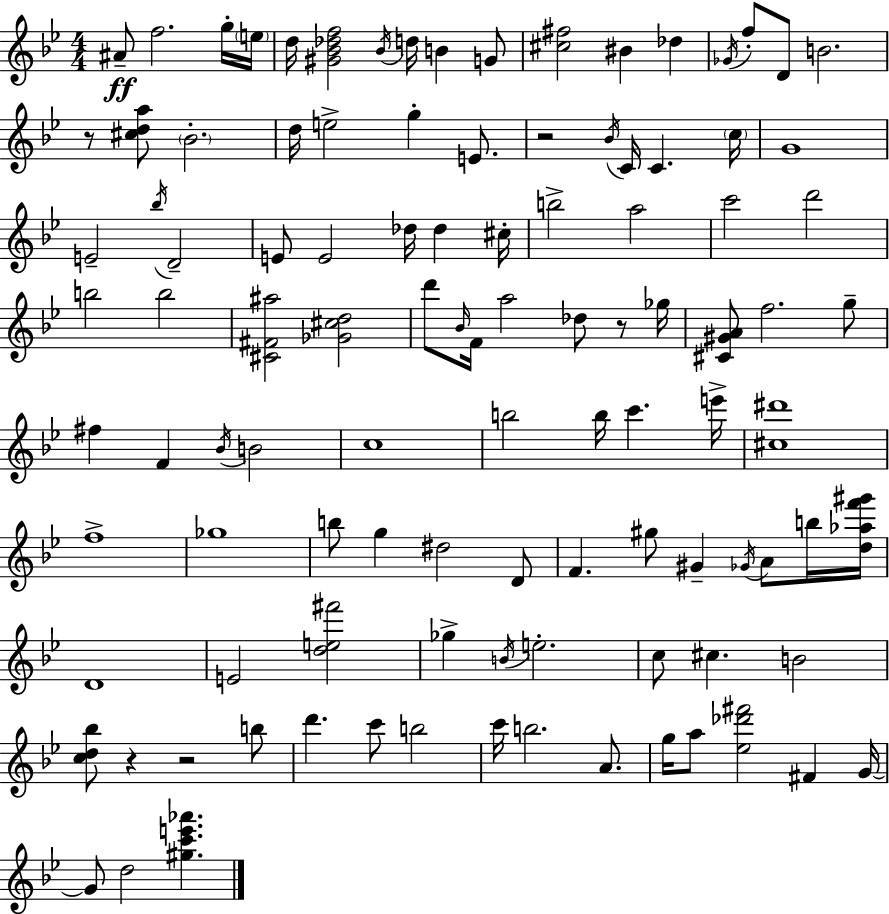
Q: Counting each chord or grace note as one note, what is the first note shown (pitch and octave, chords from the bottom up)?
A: A#4